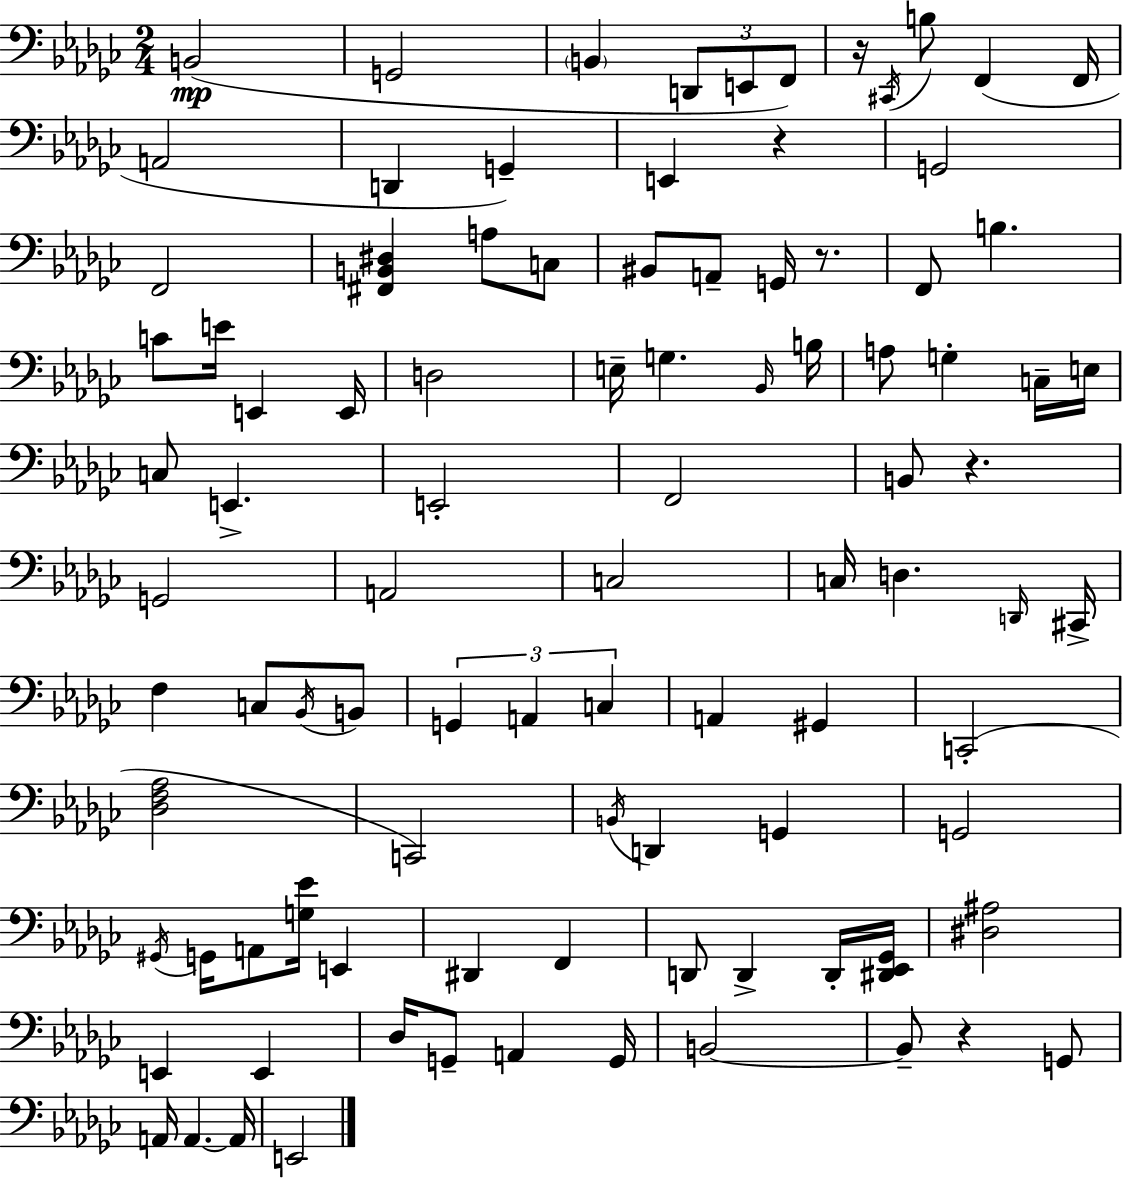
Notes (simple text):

B2/h G2/h B2/q 3(D2/e E2/e F2/e) R/s {C#2/s} B3/e F2/q F2/s A2/h D2/q G2/q E2/q R/q G2/h F2/h [F#2,B2,D#3]/q A3/e C3/e B#2/e A2/e G2/s R/e. F2/e B3/q. C4/e E4/s E2/q E2/s D3/h E3/s G3/q. {Bb2/s} B3/s A3/e G3/q C3/s E3/s C3/e E2/q. E2/h F2/h B2/e R/q. G2/h A2/h C3/h C3/s D3/q. {D2/s} C#2/s F3/q C3/e {Bb2/s} B2/e 3(G2/q A2/q C3/q) A2/q G#2/q C2/h [Db3,F3,Ab3]/h C2/h {B2/s} D2/q G2/q G2/h {G#2/s} G2/s A2/e [G3,Eb4]/s E2/q D#2/q F2/q D2/e D2/q D2/s [D#2,Eb2,Gb2]/s [D#3,A#3]/h E2/q E2/q Db3/s G2/e A2/q G2/s B2/h B2/e R/q G2/e A2/s A2/q. A2/s E2/h